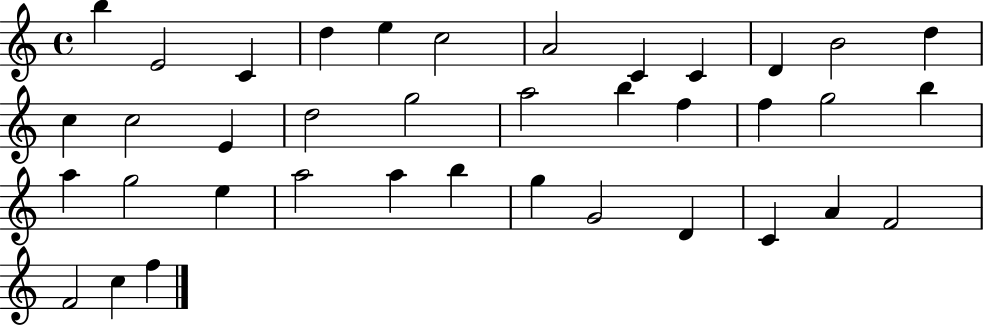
{
  \clef treble
  \time 4/4
  \defaultTimeSignature
  \key c \major
  b''4 e'2 c'4 | d''4 e''4 c''2 | a'2 c'4 c'4 | d'4 b'2 d''4 | \break c''4 c''2 e'4 | d''2 g''2 | a''2 b''4 f''4 | f''4 g''2 b''4 | \break a''4 g''2 e''4 | a''2 a''4 b''4 | g''4 g'2 d'4 | c'4 a'4 f'2 | \break f'2 c''4 f''4 | \bar "|."
}